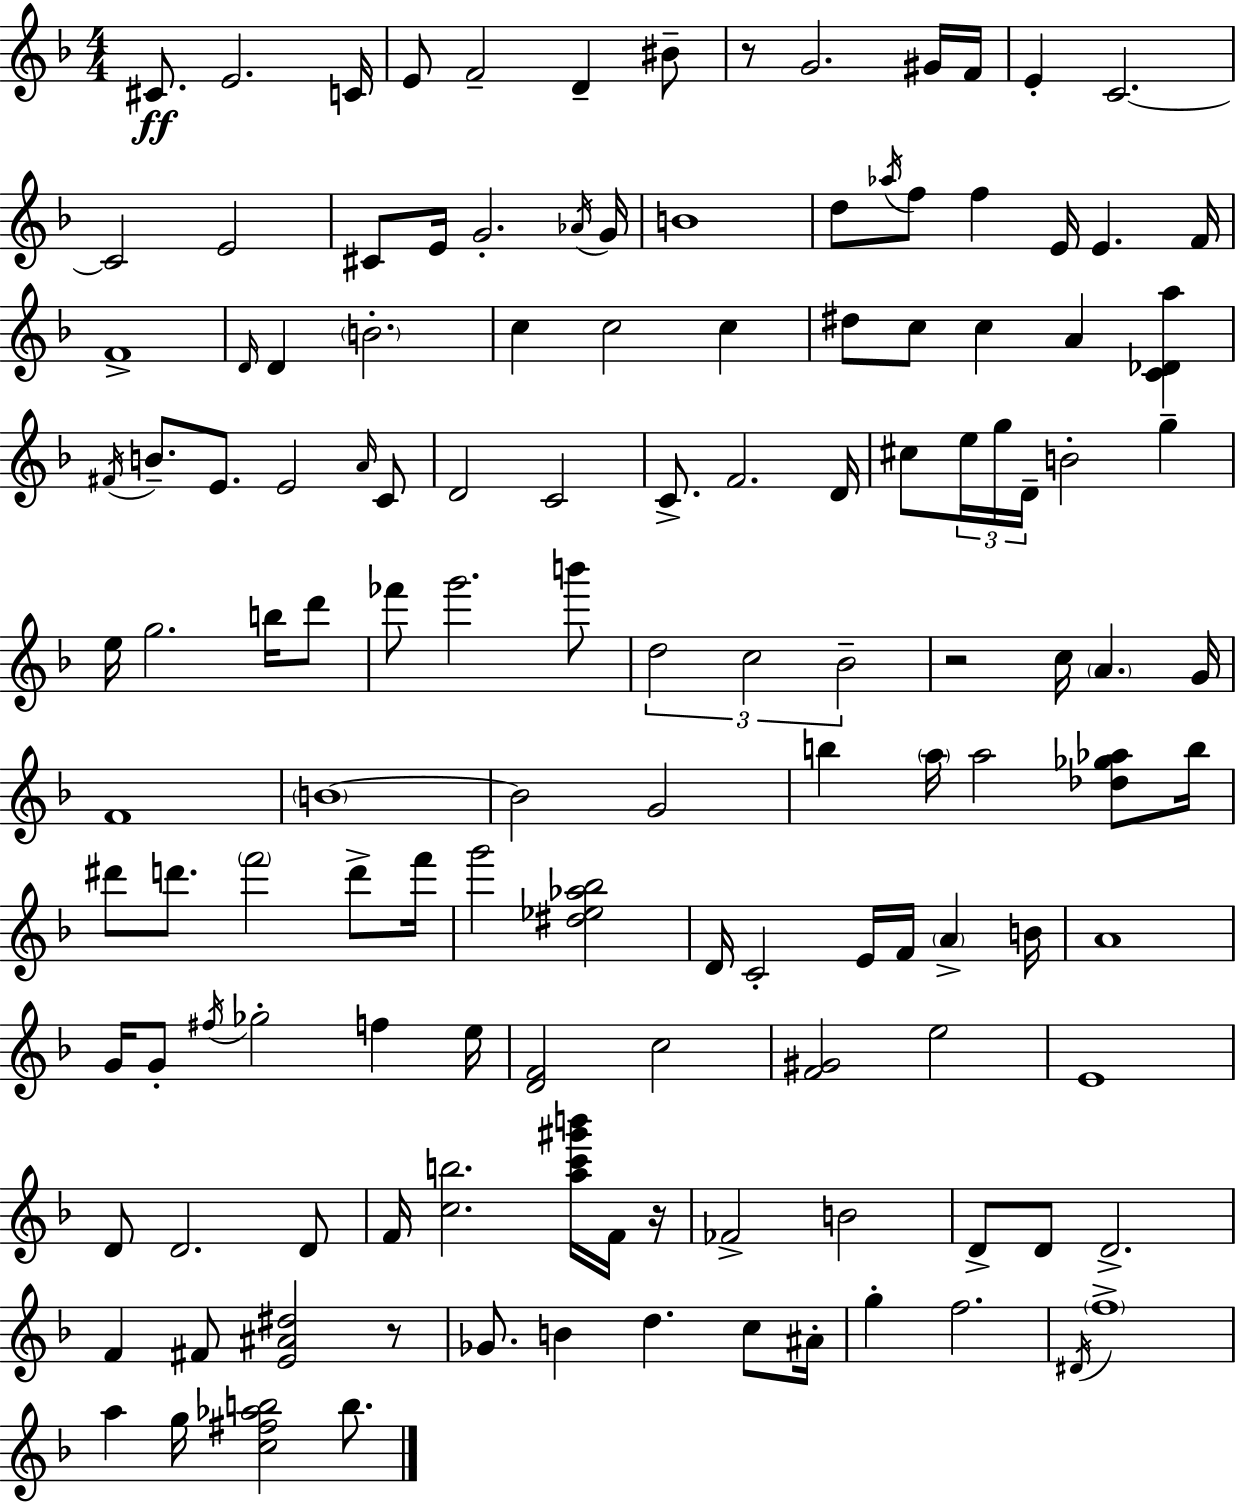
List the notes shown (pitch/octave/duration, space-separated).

C#4/e. E4/h. C4/s E4/e F4/h D4/q B#4/e R/e G4/h. G#4/s F4/s E4/q C4/h. C4/h E4/h C#4/e E4/s G4/h. {Ab4/s} G4/s B4/w D5/e {Ab5/s} F5/e F5/q E4/s E4/q. F4/s F4/w {D4/s} D4/q B4/h. C5/q C5/h C5/q D#5/e C5/e C5/q A4/q [C4,Db4,A5]/q {F#4/s} B4/e. E4/e. E4/h {A4/s} C4/e D4/h C4/h C4/e. F4/h. D4/s C#5/e 3(E5/s G5/s D4/s) B4/h G5/q E5/s G5/h. B5/s D6/e Fb6/e G6/h. B6/e 3(D5/h C5/h Bb4/h) R/h C5/s A4/q. G4/s F4/w B4/w B4/h G4/h B5/q A5/s A5/h [Db5,Gb5,Ab5]/e B5/s D#6/e D6/e. F6/h D6/e F6/s G6/h [D#5,Eb5,Ab5,Bb5]/h D4/s C4/h E4/s F4/s A4/q B4/s A4/w G4/s G4/e {F#5/s} Gb5/h F5/q E5/s [D4,F4]/h C5/h [F4,G#4]/h E5/h E4/w D4/e D4/h. D4/e F4/s [C5,B5]/h. [A5,C6,G#6,B6]/s F4/s R/s Fb4/h B4/h D4/e D4/e D4/h. F4/q F#4/e [E4,A#4,D#5]/h R/e Gb4/e. B4/q D5/q. C5/e A#4/s G5/q F5/h. {D#4/s} F5/w A5/q G5/s [C5,F#5,Ab5,B5]/h B5/e.